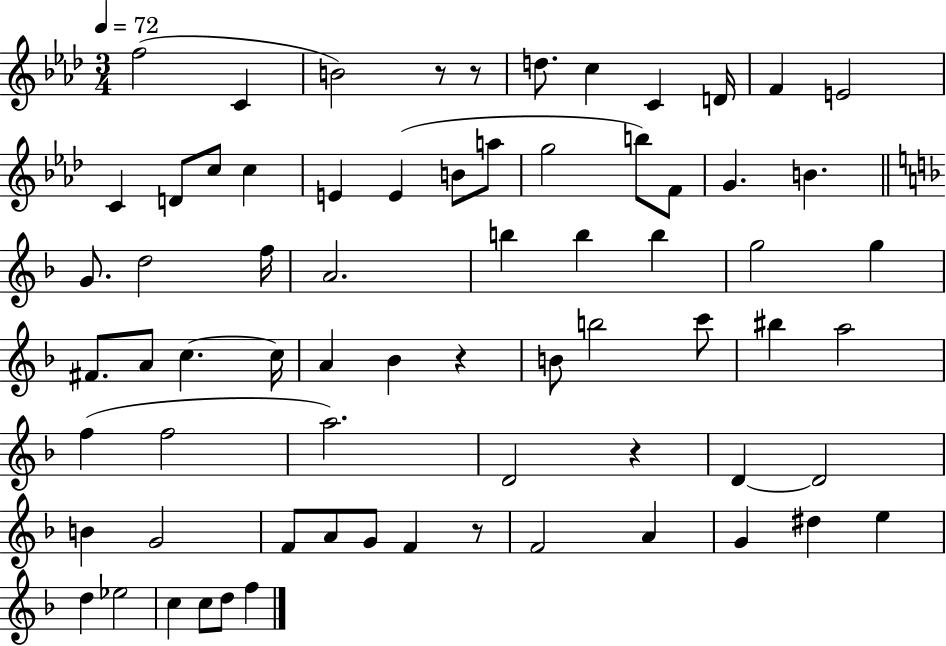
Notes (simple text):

F5/h C4/q B4/h R/e R/e D5/e. C5/q C4/q D4/s F4/q E4/h C4/q D4/e C5/e C5/q E4/q E4/q B4/e A5/e G5/h B5/e F4/e G4/q. B4/q. G4/e. D5/h F5/s A4/h. B5/q B5/q B5/q G5/h G5/q F#4/e. A4/e C5/q. C5/s A4/q Bb4/q R/q B4/e B5/h C6/e B#5/q A5/h F5/q F5/h A5/h. D4/h R/q D4/q D4/h B4/q G4/h F4/e A4/e G4/e F4/q R/e F4/h A4/q G4/q D#5/q E5/q D5/q Eb5/h C5/q C5/e D5/e F5/q